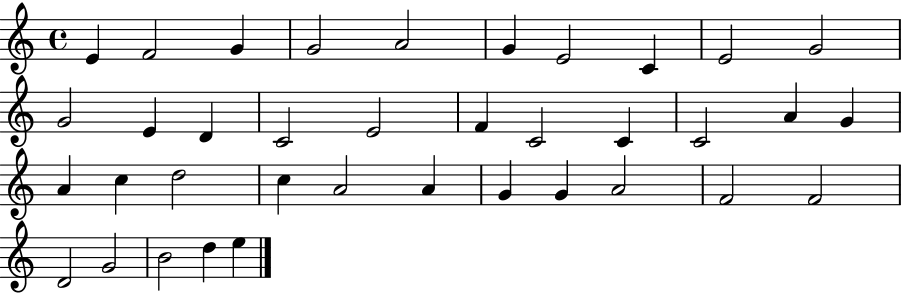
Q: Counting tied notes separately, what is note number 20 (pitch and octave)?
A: A4